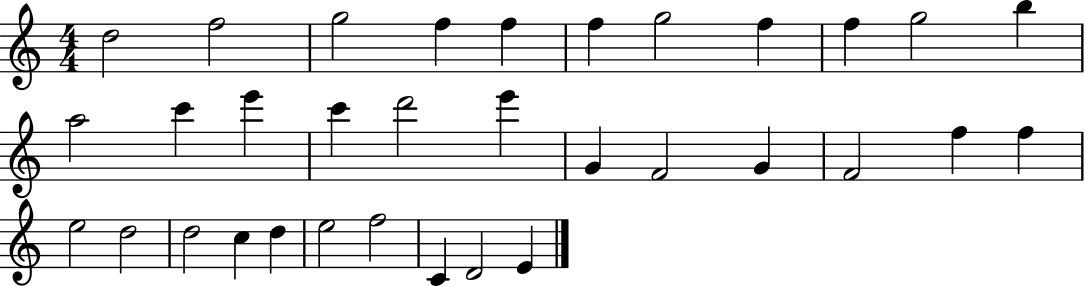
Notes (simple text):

D5/h F5/h G5/h F5/q F5/q F5/q G5/h F5/q F5/q G5/h B5/q A5/h C6/q E6/q C6/q D6/h E6/q G4/q F4/h G4/q F4/h F5/q F5/q E5/h D5/h D5/h C5/q D5/q E5/h F5/h C4/q D4/h E4/q